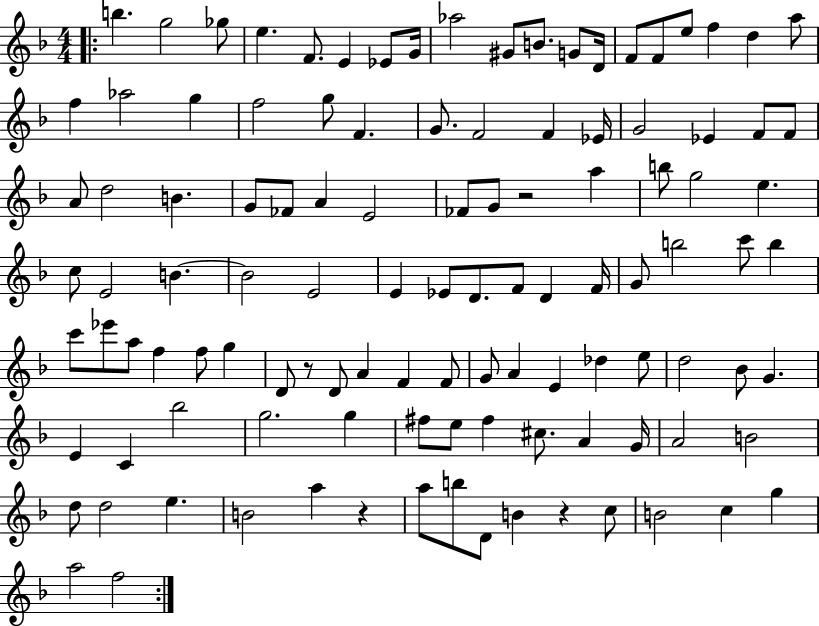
{
  \clef treble
  \numericTimeSignature
  \time 4/4
  \key f \major
  \repeat volta 2 { \bar ".|:" b''4. g''2 ges''8 | e''4. f'8. e'4 ees'8 g'16 | aes''2 gis'8 b'8. g'8 d'16 | f'8 f'8 e''8 f''4 d''4 a''8 | \break f''4 aes''2 g''4 | f''2 g''8 f'4. | g'8. f'2 f'4 ees'16 | g'2 ees'4 f'8 f'8 | \break a'8 d''2 b'4. | g'8 fes'8 a'4 e'2 | fes'8 g'8 r2 a''4 | b''8 g''2 e''4. | \break c''8 e'2 b'4.~ | b'2 e'2 | e'4 ees'8 d'8. f'8 d'4 f'16 | g'8 b''2 c'''8 b''4 | \break c'''8 ees'''8 a''8 f''4 f''8 g''4 | d'8 r8 d'8 a'4 f'4 f'8 | g'8 a'4 e'4 des''4 e''8 | d''2 bes'8 g'4. | \break e'4 c'4 bes''2 | g''2. g''4 | fis''8 e''8 fis''4 cis''8. a'4 g'16 | a'2 b'2 | \break d''8 d''2 e''4. | b'2 a''4 r4 | a''8 b''8 d'8 b'4 r4 c''8 | b'2 c''4 g''4 | \break a''2 f''2 | }
}